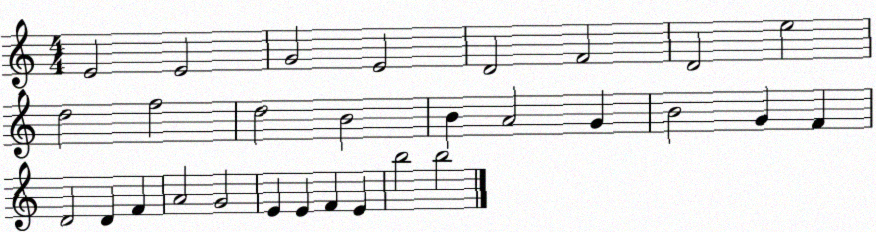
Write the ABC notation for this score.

X:1
T:
M:4/4
L:1/8
K:C
E4 E4 | G4 E4 | D4 F4 | D4 e4 |
d4 f4 | d4 B4 | B2 A4 G2 | B4 G2 F2 |
D4 D2 F2 | A4 G4 | E2 E2 F2 E2 | b4 b4 |]